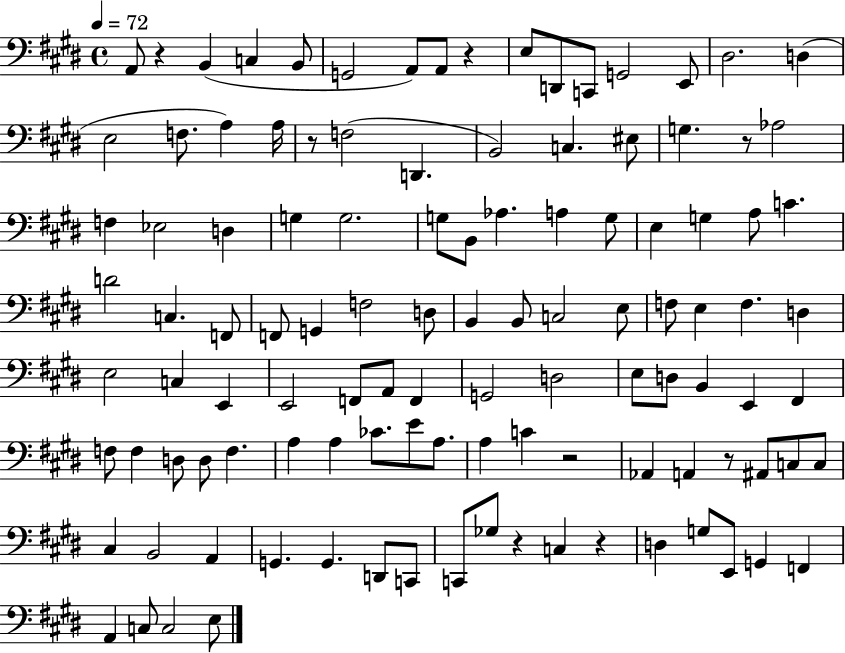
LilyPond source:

{
  \clef bass
  \time 4/4
  \defaultTimeSignature
  \key e \major
  \tempo 4 = 72
  a,8 r4 b,4( c4 b,8 | g,2 a,8) a,8 r4 | e8 d,8 c,8 g,2 e,8 | dis2. d4( | \break e2 f8. a4) a16 | r8 f2( d,4. | b,2) c4. eis8 | g4. r8 aes2 | \break f4 ees2 d4 | g4 g2. | g8 b,8 aes4. a4 g8 | e4 g4 a8 c'4. | \break d'2 c4. f,8 | f,8 g,4 f2 d8 | b,4 b,8 c2 e8 | f8 e4 f4. d4 | \break e2 c4 e,4 | e,2 f,8 a,8 f,4 | g,2 d2 | e8 d8 b,4 e,4 fis,4 | \break f8 f4 d8 d8 f4. | a4 a4 ces'8. e'8 a8. | a4 c'4 r2 | aes,4 a,4 r8 ais,8 c8 c8 | \break cis4 b,2 a,4 | g,4. g,4. d,8 c,8 | c,8 ges8 r4 c4 r4 | d4 g8 e,8 g,4 f,4 | \break a,4 c8 c2 e8 | \bar "|."
}